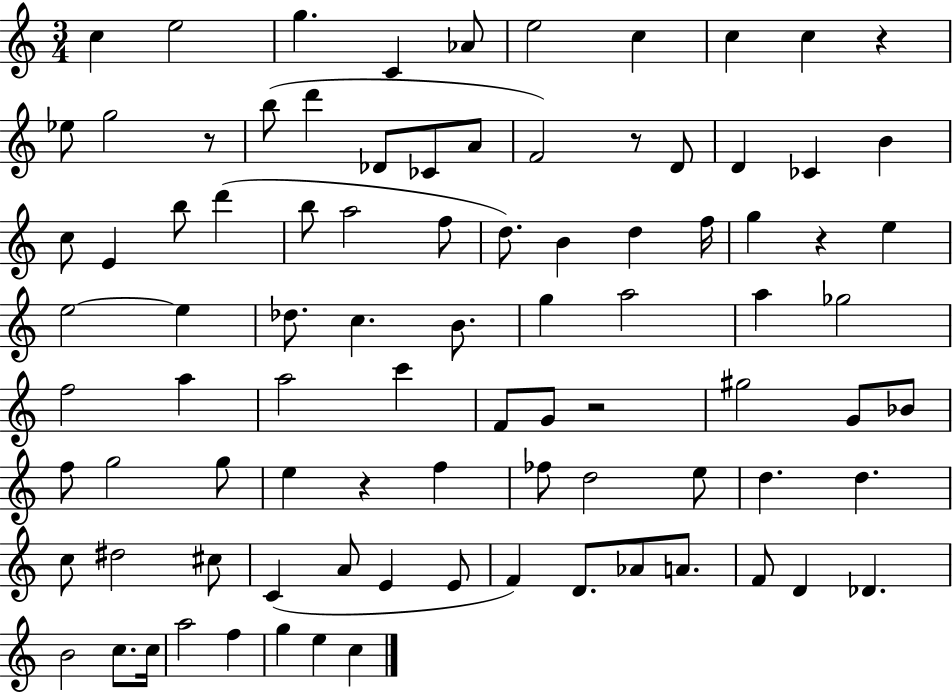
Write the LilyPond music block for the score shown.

{
  \clef treble
  \numericTimeSignature
  \time 3/4
  \key c \major
  c''4 e''2 | g''4. c'4 aes'8 | e''2 c''4 | c''4 c''4 r4 | \break ees''8 g''2 r8 | b''8( d'''4 des'8 ces'8 a'8 | f'2) r8 d'8 | d'4 ces'4 b'4 | \break c''8 e'4 b''8 d'''4( | b''8 a''2 f''8 | d''8.) b'4 d''4 f''16 | g''4 r4 e''4 | \break e''2~ e''4 | des''8. c''4. b'8. | g''4 a''2 | a''4 ges''2 | \break f''2 a''4 | a''2 c'''4 | f'8 g'8 r2 | gis''2 g'8 bes'8 | \break f''8 g''2 g''8 | e''4 r4 f''4 | fes''8 d''2 e''8 | d''4. d''4. | \break c''8 dis''2 cis''8 | c'4( a'8 e'4 e'8 | f'4) d'8. aes'8 a'8. | f'8 d'4 des'4. | \break b'2 c''8. c''16 | a''2 f''4 | g''4 e''4 c''4 | \bar "|."
}